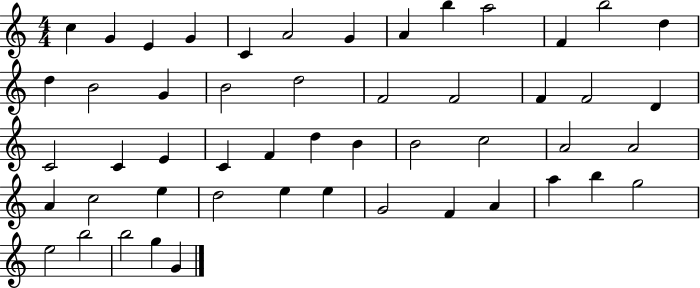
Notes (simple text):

C5/q G4/q E4/q G4/q C4/q A4/h G4/q A4/q B5/q A5/h F4/q B5/h D5/q D5/q B4/h G4/q B4/h D5/h F4/h F4/h F4/q F4/h D4/q C4/h C4/q E4/q C4/q F4/q D5/q B4/q B4/h C5/h A4/h A4/h A4/q C5/h E5/q D5/h E5/q E5/q G4/h F4/q A4/q A5/q B5/q G5/h E5/h B5/h B5/h G5/q G4/q